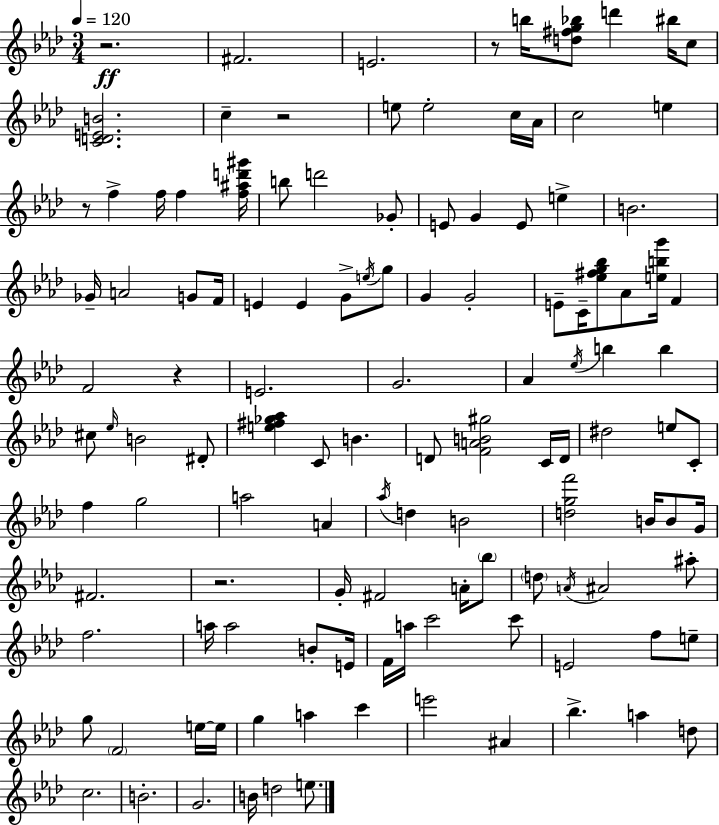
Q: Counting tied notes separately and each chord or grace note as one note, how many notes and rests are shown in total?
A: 121